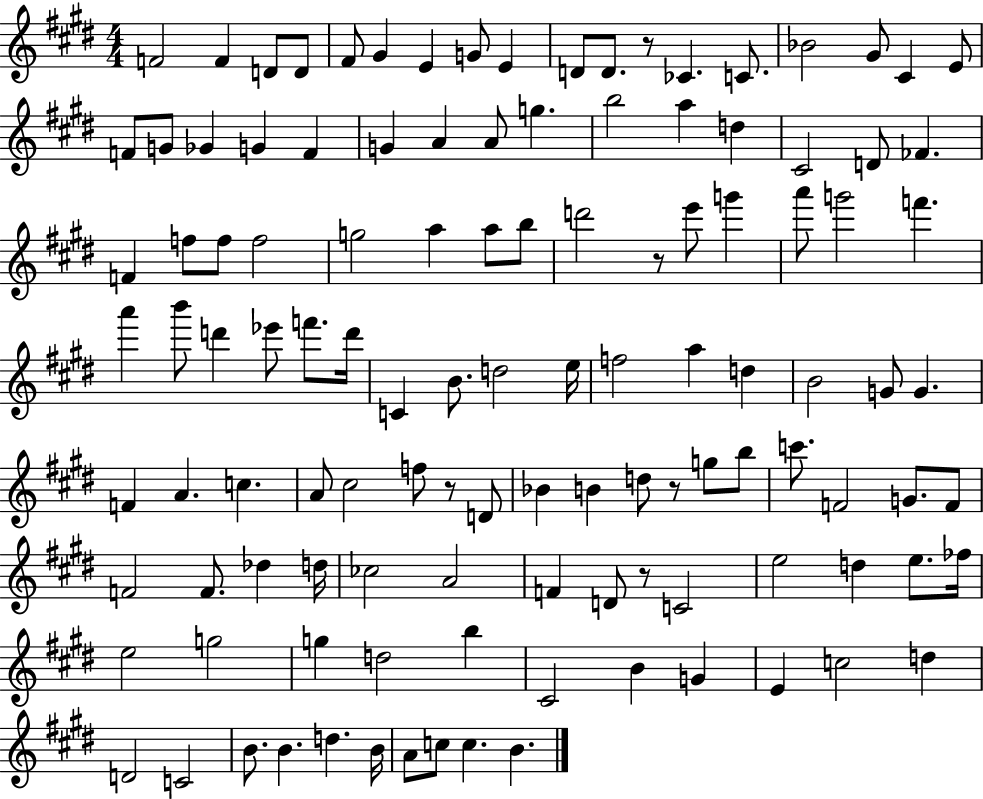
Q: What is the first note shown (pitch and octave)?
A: F4